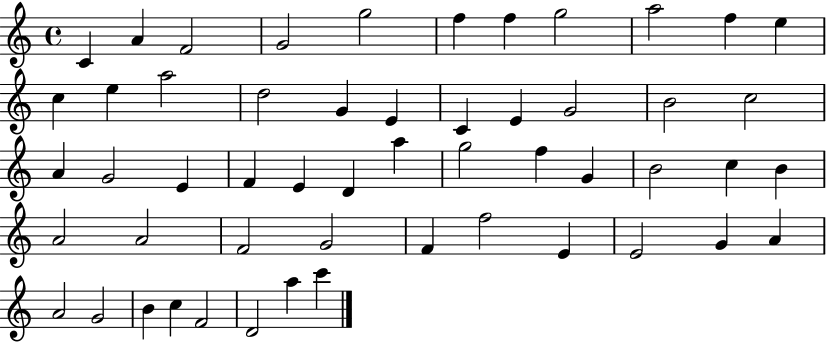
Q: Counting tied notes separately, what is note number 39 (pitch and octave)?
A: G4